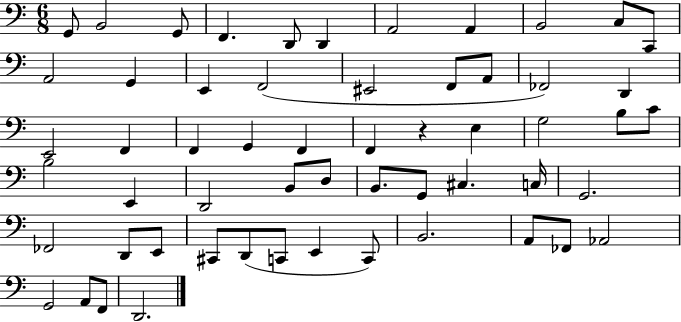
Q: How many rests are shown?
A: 1